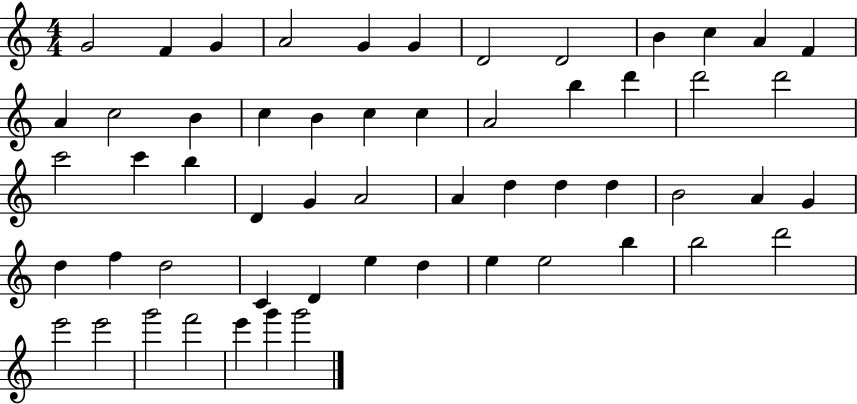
{
  \clef treble
  \numericTimeSignature
  \time 4/4
  \key c \major
  g'2 f'4 g'4 | a'2 g'4 g'4 | d'2 d'2 | b'4 c''4 a'4 f'4 | \break a'4 c''2 b'4 | c''4 b'4 c''4 c''4 | a'2 b''4 d'''4 | d'''2 d'''2 | \break c'''2 c'''4 b''4 | d'4 g'4 a'2 | a'4 d''4 d''4 d''4 | b'2 a'4 g'4 | \break d''4 f''4 d''2 | c'4 d'4 e''4 d''4 | e''4 e''2 b''4 | b''2 d'''2 | \break e'''2 e'''2 | g'''2 f'''2 | e'''4 g'''4 g'''2 | \bar "|."
}